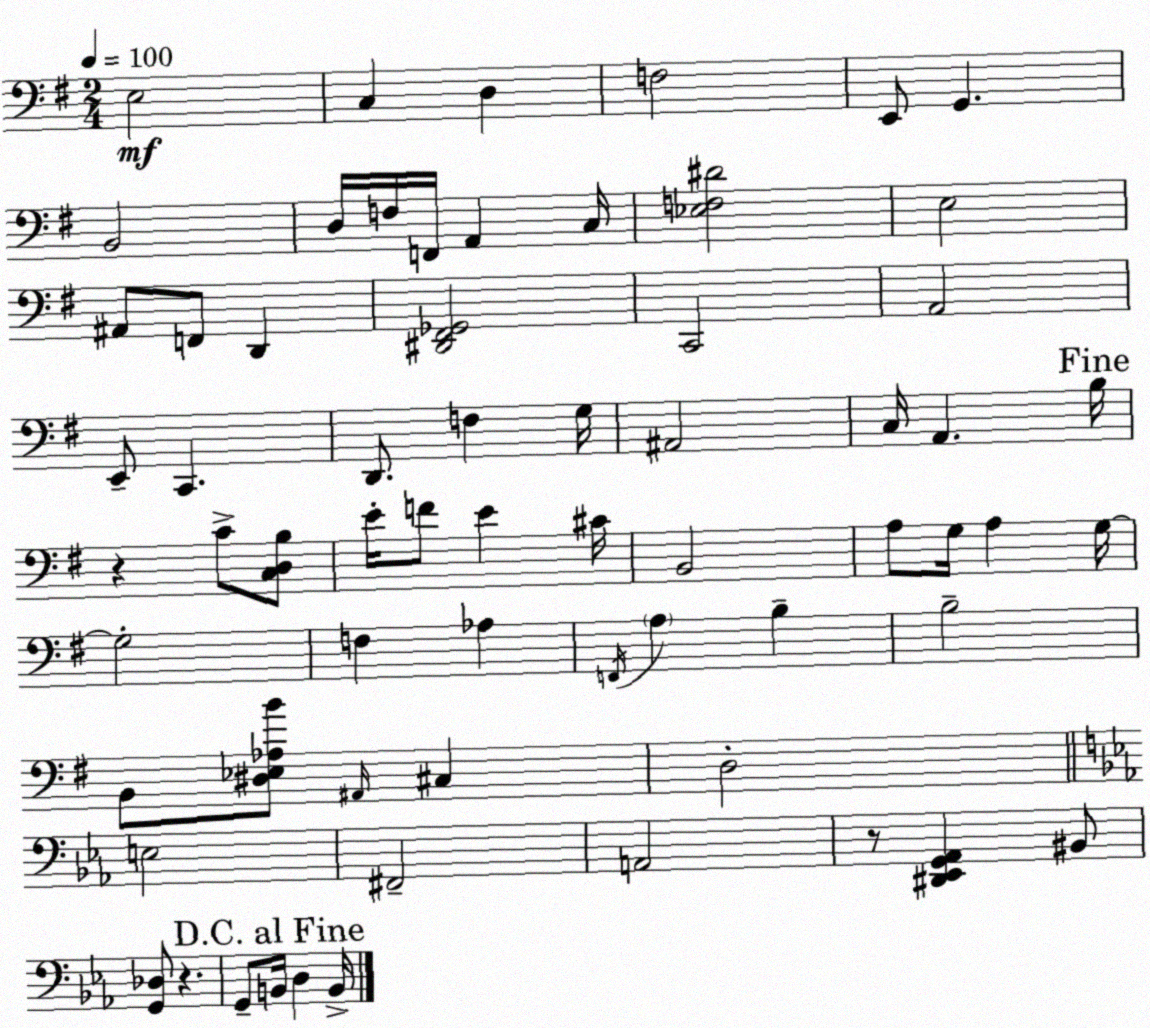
X:1
T:
M:2/4
L:1/8
Q:1/4=100
K:Em clef=bass
!mf!E,4 | C,2 D,2 | =F,4 | E,, G,,3 |
B,,4 | D,/2 =F,/2 =F,,/2 A,,2 C,/2 | [_E,=F,^D]4 | E,4 |
^A,, =F,, D,,2 | [^D,,F,,_G,,]4 | C,,4 | A,,4 |
!tenuto!E,, C,,3 | D,,3/2 =F,2 G,/2 | ^A,,4 | C,/2 A,,3 B,/2 "^Fine"|
z2 !accent!C [C,D,B,] | .E/2 =F E2 ^C/2 | B,,4 | A, G,/2 A,2 G,/2- |
.G,4 | =F,2 _A,2 | {/=F,,/2} A,2 !tenuto!B,2 | !tenuto!B,4 |
B,, [^D,_E,_A,B] {^A,,/2} ^C,2 | .D,4 ||
K:Eb clef=bass
=E,4 | !tenuto!^F,,4 | =A,,4 | z [^D,,E,,G,,A,,]2 ^B,, |
[G,,_D,] z3 | !tenuto!G,, =B,,/2 D,2 !accent!=B,,/2 "^D.C. al Fine"|]